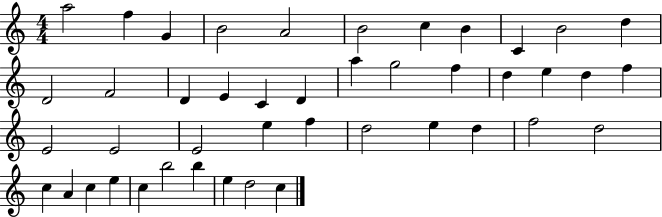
{
  \clef treble
  \numericTimeSignature
  \time 4/4
  \key c \major
  a''2 f''4 g'4 | b'2 a'2 | b'2 c''4 b'4 | c'4 b'2 d''4 | \break d'2 f'2 | d'4 e'4 c'4 d'4 | a''4 g''2 f''4 | d''4 e''4 d''4 f''4 | \break e'2 e'2 | e'2 e''4 f''4 | d''2 e''4 d''4 | f''2 d''2 | \break c''4 a'4 c''4 e''4 | c''4 b''2 b''4 | e''4 d''2 c''4 | \bar "|."
}